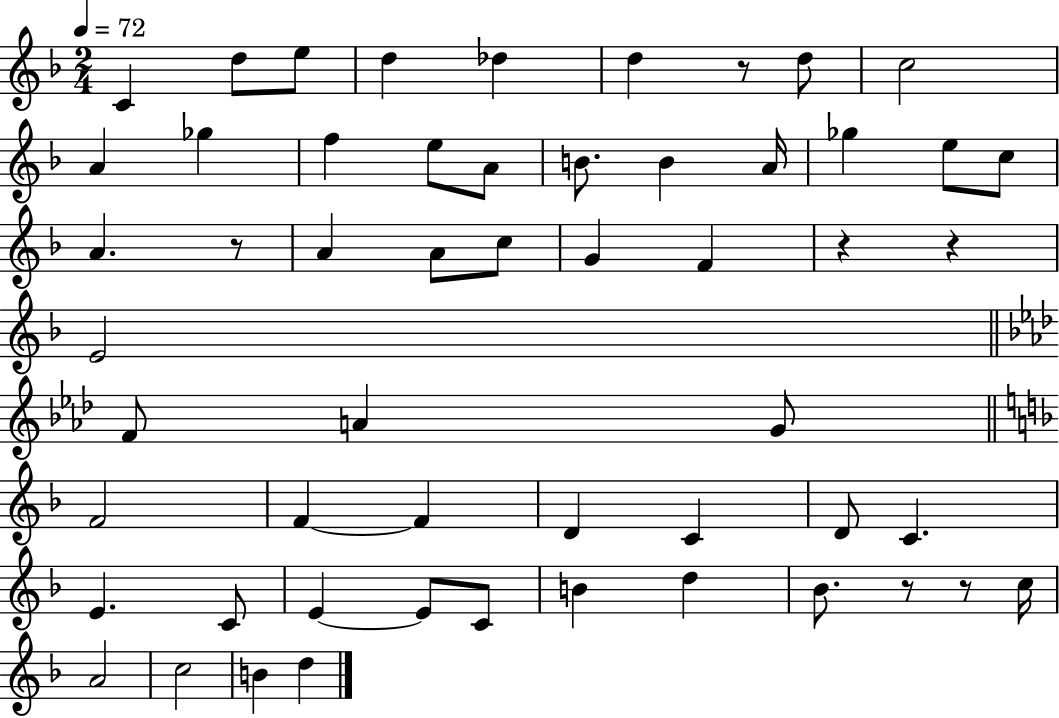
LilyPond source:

{
  \clef treble
  \numericTimeSignature
  \time 2/4
  \key f \major
  \tempo 4 = 72
  c'4 d''8 e''8 | d''4 des''4 | d''4 r8 d''8 | c''2 | \break a'4 ges''4 | f''4 e''8 a'8 | b'8. b'4 a'16 | ges''4 e''8 c''8 | \break a'4. r8 | a'4 a'8 c''8 | g'4 f'4 | r4 r4 | \break e'2 | \bar "||" \break \key aes \major f'8 a'4 g'8 | \bar "||" \break \key f \major f'2 | f'4~ f'4 | d'4 c'4 | d'8 c'4. | \break e'4. c'8 | e'4~ e'8 c'8 | b'4 d''4 | bes'8. r8 r8 c''16 | \break a'2 | c''2 | b'4 d''4 | \bar "|."
}